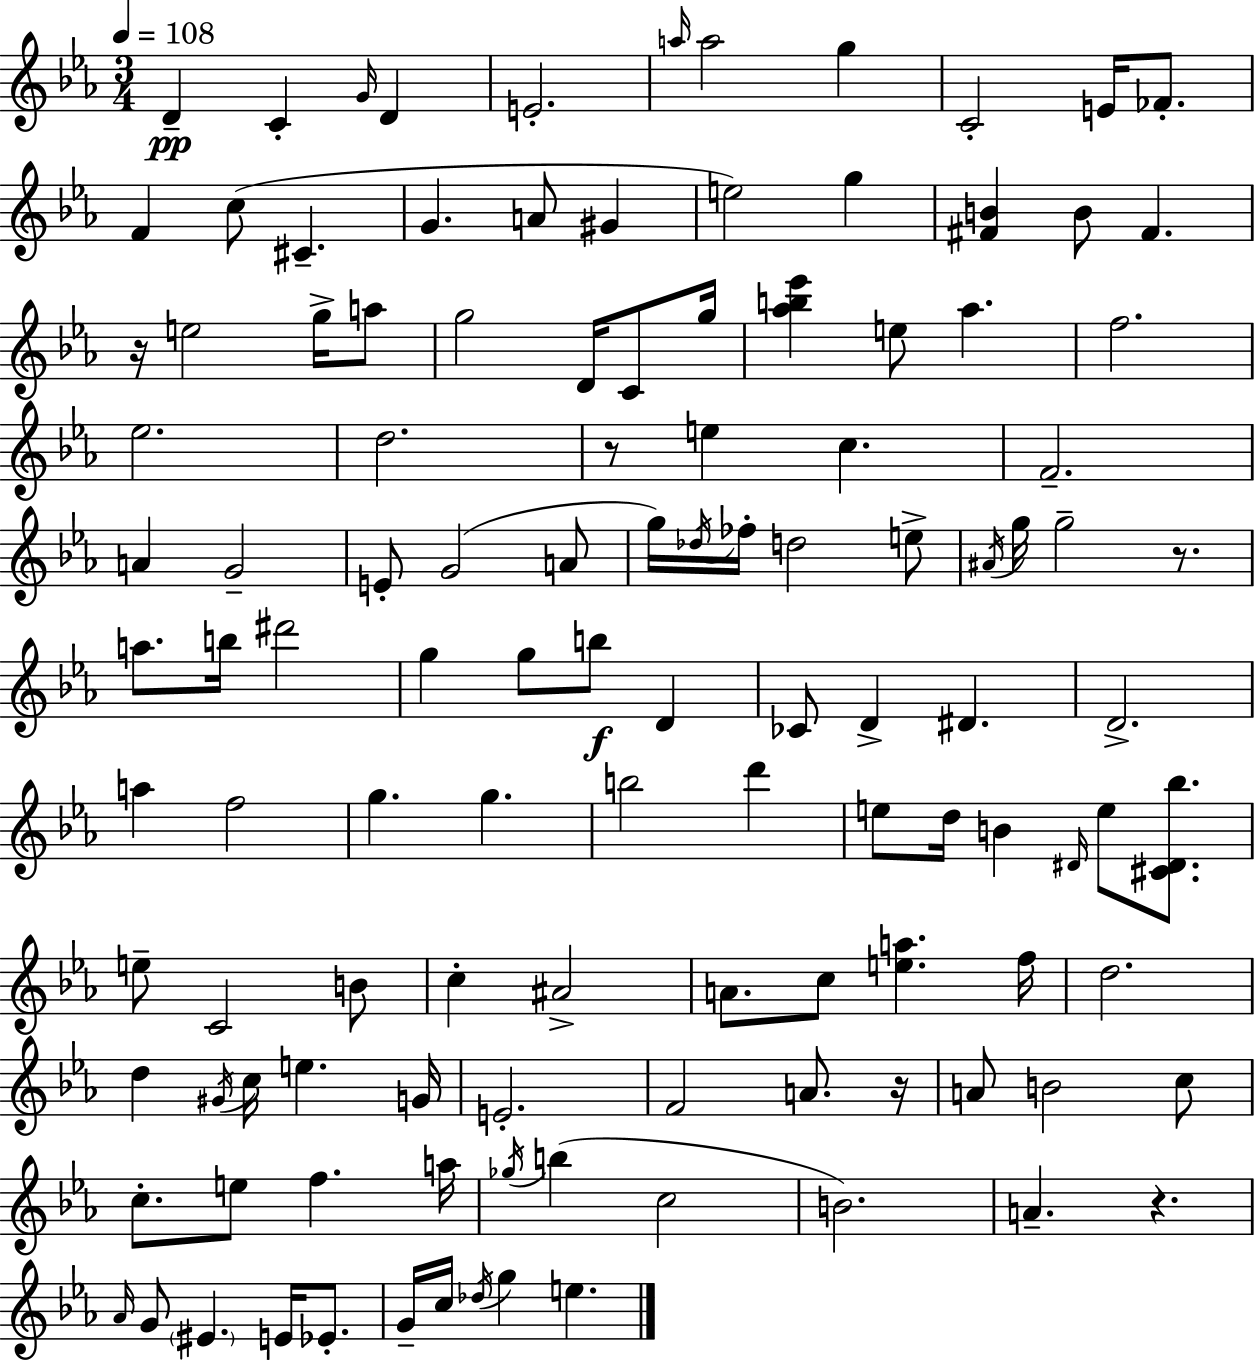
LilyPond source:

{
  \clef treble
  \numericTimeSignature
  \time 3/4
  \key c \minor
  \tempo 4 = 108
  d'4--\pp c'4-. \grace { g'16 } d'4 | e'2.-. | \grace { a''16 } a''2 g''4 | c'2-. e'16 fes'8.-. | \break f'4 c''8( cis'4.-- | g'4. a'8 gis'4 | e''2) g''4 | <fis' b'>4 b'8 fis'4. | \break r16 e''2 g''16-> a''8 | g''2 d'16 c'8 g''16 | <aes'' b'' ees'''>4 e''8 aes''4. | f''2. | \break ees''2. | d''2. | r8 e''4 c''4. | f'2.-- | \break a'4 g'2-- | e'8-. g'2( a'8 | g''16) \acciaccatura { des''16 } fes''16-. d''2 e''8-> | \acciaccatura { ais'16 } g''16 g''2-- r8. | \break a''8. b''16 dis'''2 | g''4 g''8 b''8\f d'4 | ces'8 d'4-> dis'4. | d'2.-> | \break a''4 f''2 | g''4. g''4. | b''2 d'''4 | e''8 d''16 b'4 \grace { dis'16 } e''8 <cis' dis' bes''>8. | \break e''8-- c'2 b'8 | c''4-. ais'2-> | a'8. c''8 <e'' a''>4. f''16 | d''2. | \break d''4 \acciaccatura { gis'16 } c''16 e''4. g'16 | e'2.-. | f'2 a'8. r16 | a'8 b'2 c''8 | \break c''8.-. e''8 f''4. a''16 | \acciaccatura { ges''16 } b''4( c''2 | b'2.) | a'4.-- r4. | \break \grace { aes'16 } g'8 \parenthesize eis'4. e'16 ees'8.-. | g'16-- c''16 \acciaccatura { des''16 } g''4 e''4. | \bar "|."
}